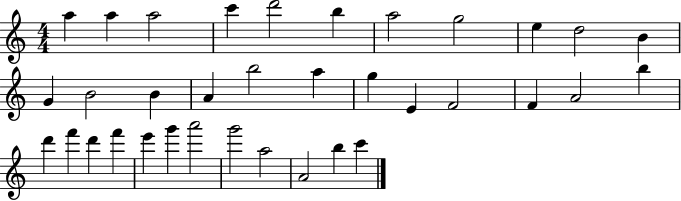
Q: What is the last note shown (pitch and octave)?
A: C6